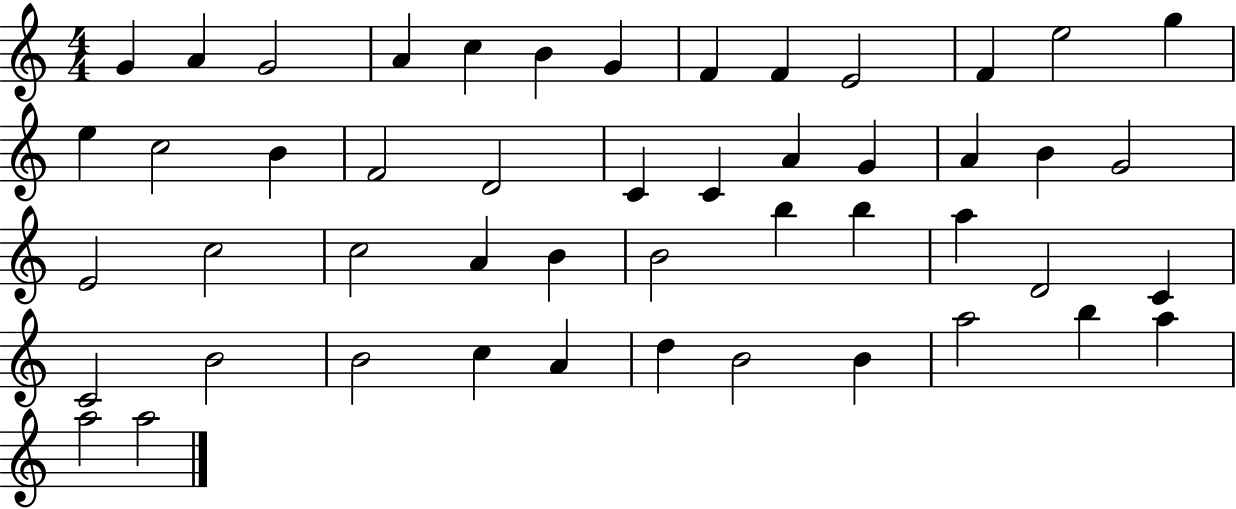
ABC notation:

X:1
T:
M:4/4
L:1/8
K:C
G2 A2 G4 | A2 c2 B2 G2 | F2 F2 E4 | F2 e4 g2 |
e2 c4 B2 | F4 D4 | C2 C2 A2 G2 | A2 B2 G4 |
E4 c4 | c4 A2 B2 | B4 b2 b2 | a2 D4 C2 |
C4 B4 | B4 c2 A2 | d2 B4 B2 | a4 b2 a2 |
a4 a4 |]